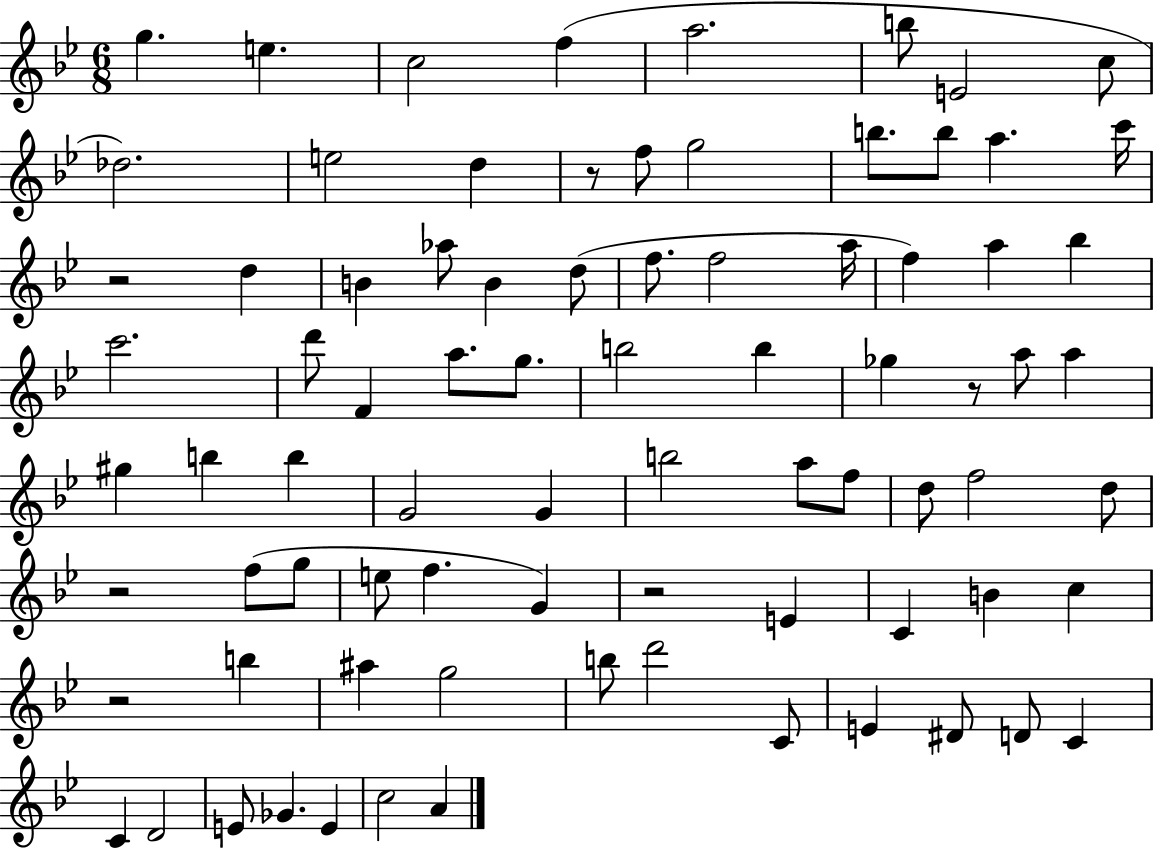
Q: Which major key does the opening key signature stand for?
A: Bb major